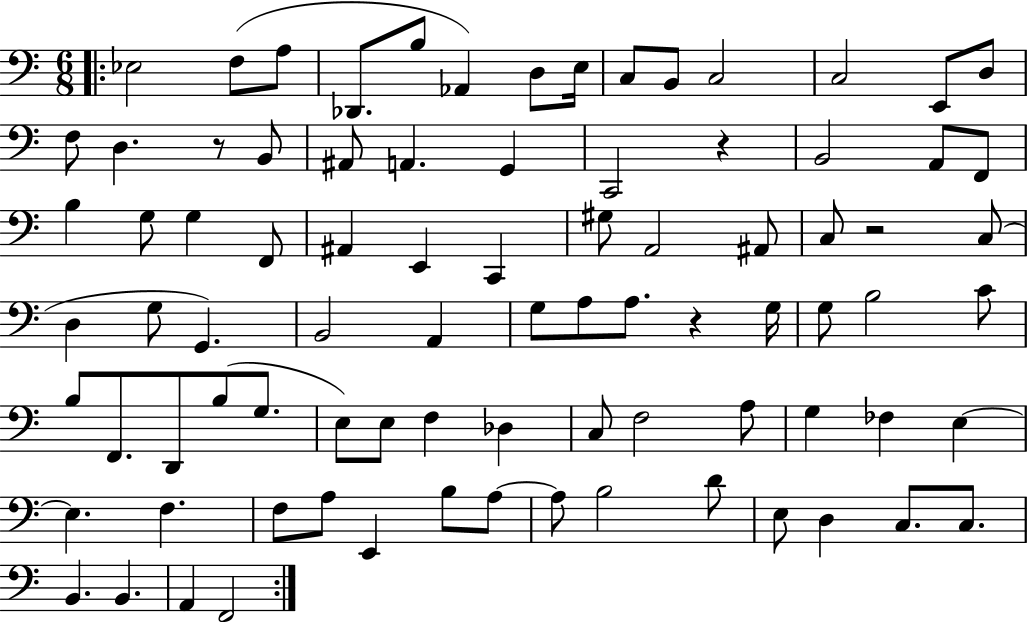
Eb3/h F3/e A3/e Db2/e. B3/e Ab2/q D3/e E3/s C3/e B2/e C3/h C3/h E2/e D3/e F3/e D3/q. R/e B2/e A#2/e A2/q. G2/q C2/h R/q B2/h A2/e F2/e B3/q G3/e G3/q F2/e A#2/q E2/q C2/q G#3/e A2/h A#2/e C3/e R/h C3/e D3/q G3/e G2/q. B2/h A2/q G3/e A3/e A3/e. R/q G3/s G3/e B3/h C4/e B3/e F2/e. D2/e B3/e G3/e. E3/e E3/e F3/q Db3/q C3/e F3/h A3/e G3/q Fb3/q E3/q E3/q. F3/q. F3/e A3/e E2/q B3/e A3/e A3/e B3/h D4/e E3/e D3/q C3/e. C3/e. B2/q. B2/q. A2/q F2/h